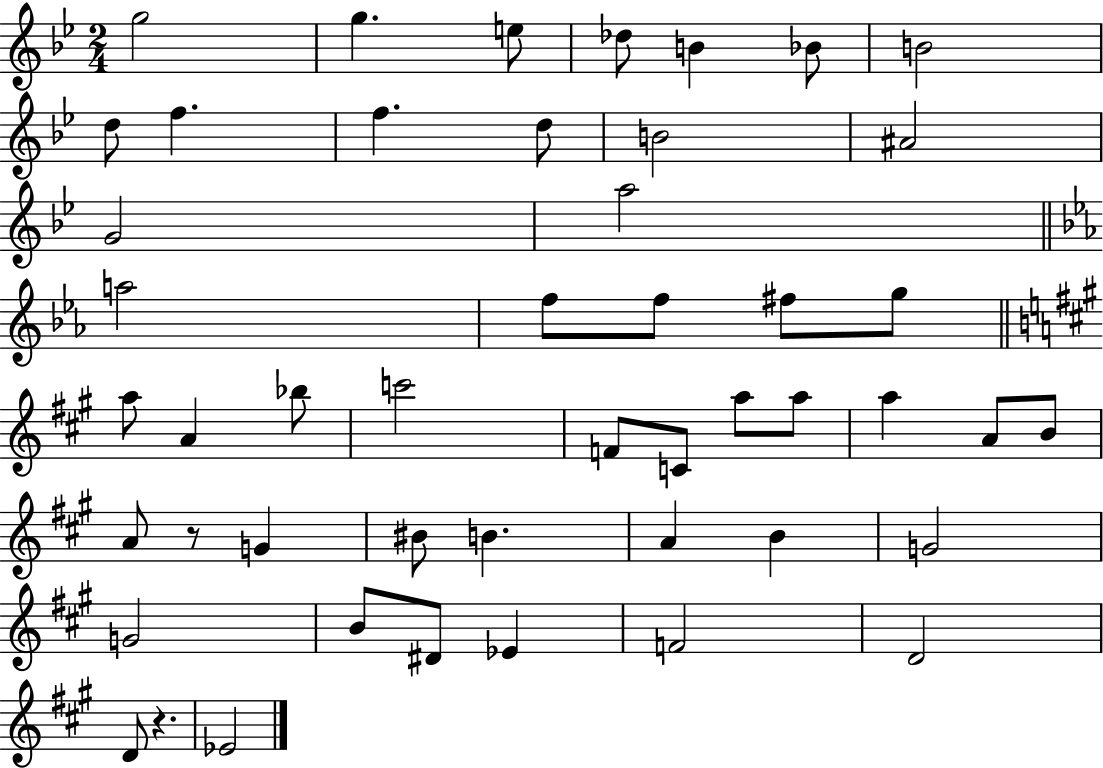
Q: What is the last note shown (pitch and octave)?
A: Eb4